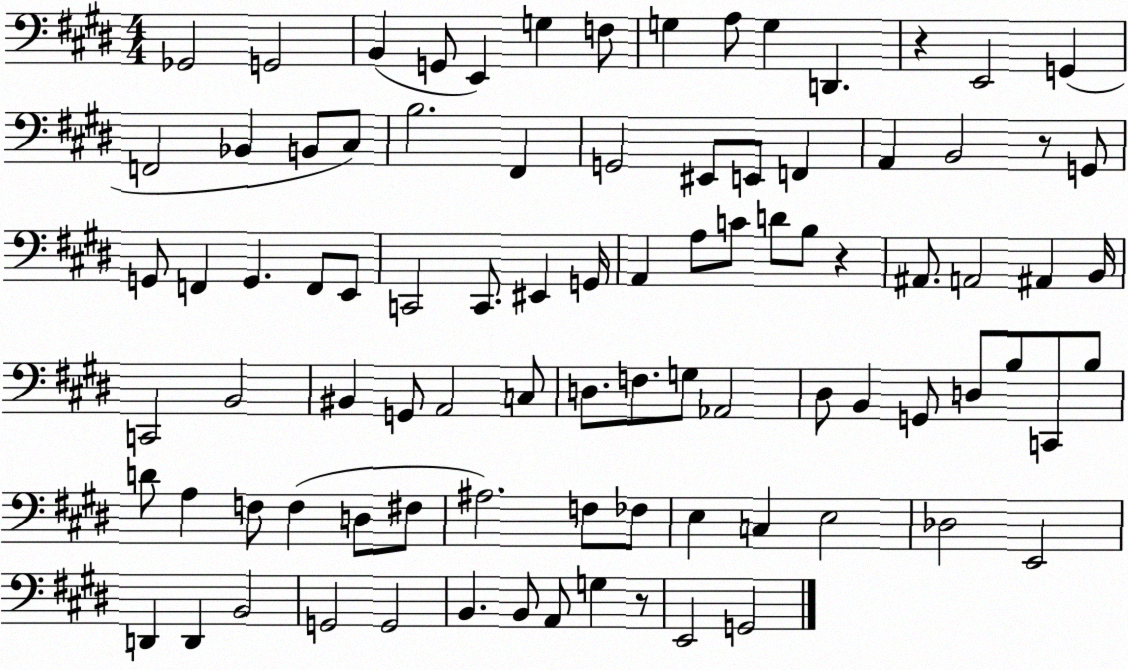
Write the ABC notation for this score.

X:1
T:
M:4/4
L:1/8
K:E clef=bass
_G,,4 =G,,4 | (B,,2 =G,, E,,2) =G,2 =F, | =G,2 A, =G,2 =D,,3 | z2 E,,4 (=G,,2 |
=F,,4 _B,,2 =B,, C,) | B,6 F,,2 | =G,,4 ^E,, =E,, =F,,2 | A,,2 B,,4 z =G,, |
=G,, =F,,2 =G,,3 =F,, E,, | =C,,4 =C,,3/2 ^E,,2 =G,,/2 | A,,2 A, =C =D B, z2 | ^A,,3/2 =A,,4 ^A,,2 B,,/2 |
=C,,4 B,,4 | ^B,,2 =G,, A,,4 =C, | =D,3/2 =F,3/2 =G, _A,,4 | D, B,,2 =G,, =D, B, =C,, B, |
=D A,2 =F, (=F,2 =D, ^F, | ^A,6) =F, _F, | E,2 =C,2 E,4 | _D,4 E,,4 |
=D,,2 =D,,2 B,,4 | =G,,4 =G,,4 | B,,3 B,, A,, =G,2 z | E,,4 =G,,4 |]